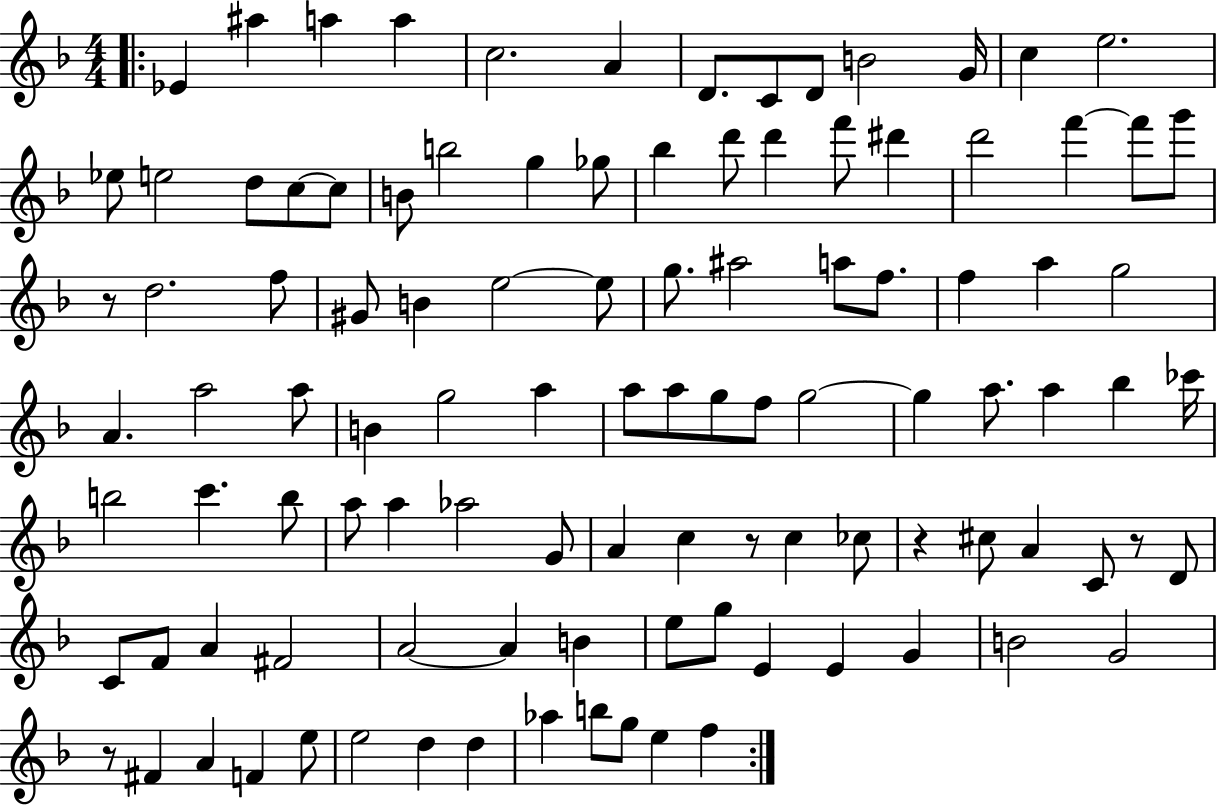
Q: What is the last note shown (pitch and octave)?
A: F5